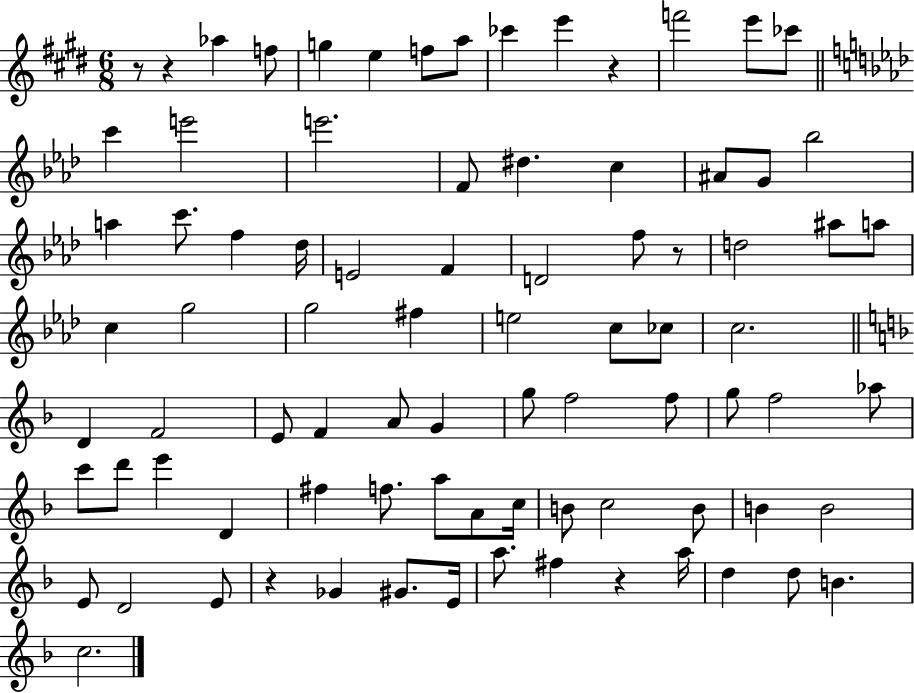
R/e R/q Ab5/q F5/e G5/q E5/q F5/e A5/e Cb6/q E6/q R/q F6/h E6/e Cb6/e C6/q E6/h E6/h. F4/e D#5/q. C5/q A#4/e G4/e Bb5/h A5/q C6/e. F5/q Db5/s E4/h F4/q D4/h F5/e R/e D5/h A#5/e A5/e C5/q G5/h G5/h F#5/q E5/h C5/e Cb5/e C5/h. D4/q F4/h E4/e F4/q A4/e G4/q G5/e F5/h F5/e G5/e F5/h Ab5/e C6/e D6/e E6/q D4/q F#5/q F5/e. A5/e A4/e C5/s B4/e C5/h B4/e B4/q B4/h E4/e D4/h E4/e R/q Gb4/q G#4/e. E4/s A5/e. F#5/q R/q A5/s D5/q D5/e B4/q. C5/h.